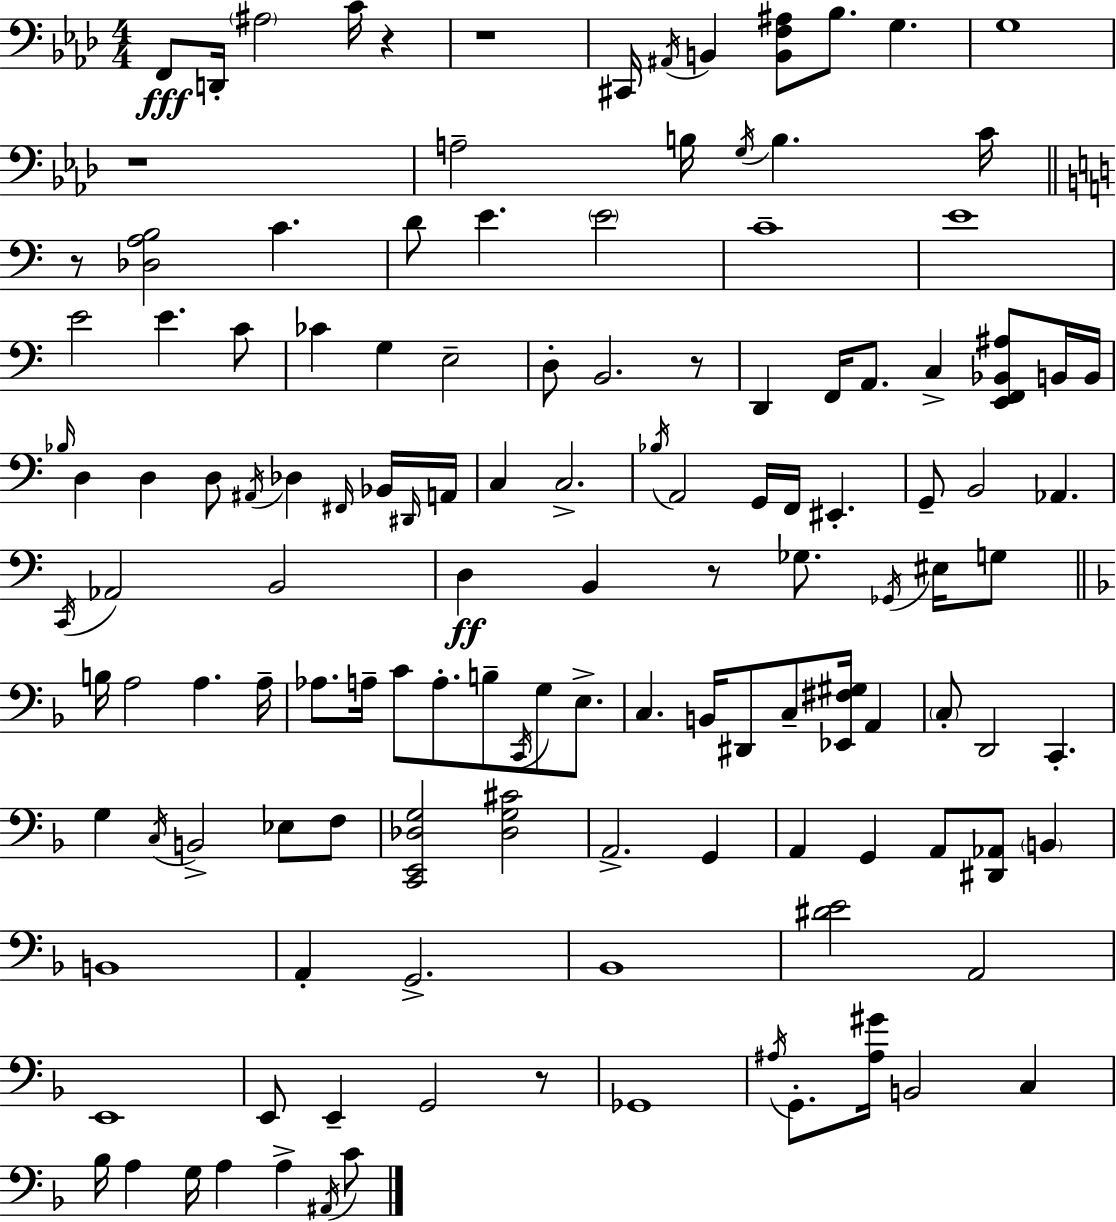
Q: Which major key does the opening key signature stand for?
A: Ab major